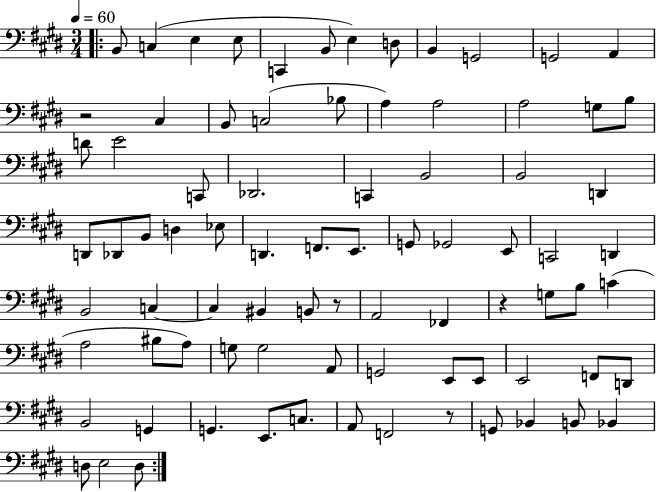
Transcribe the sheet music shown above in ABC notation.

X:1
T:
M:3/4
L:1/8
Q:1/4=60
K:E clef=bass
|: B,, (=C,2 E,2 E, | =C,,2 B,, E,2) =D, | B,,2 =G,,4 | =G,,4 A,,2 |
z4 C,2 | B,, (=C,4 _B, | A,2) A,4 | A,4 =G, B, |
=D E4 =C,, | _D,,6 | =C,,2 B,,4 | B,,4 =D,,2 |
=D,, _D,, B,, =D,2 _E, | =D,,3 =F,,3/2 E,,3/2 | =G,, _G,,4 E,, | =C,,4 =D,,2 |
B,,4 =C,2- | =C,2 ^B,,2 =B,, z | A,,4 _F,,2 | z2 =G, B, (=C2 |
A,4 ^B, A,) | =G, =G,4 A,, | =G,,4 E,, E,, | E,,4 =F,, =D,, |
B,,4 =G,,2 | =G,,3 E,,3/2 =C,3/2 | A,, =F,,4 z | =G,, _B,,2 =B,, _B,,2 |
=D, E,4 =D, :|